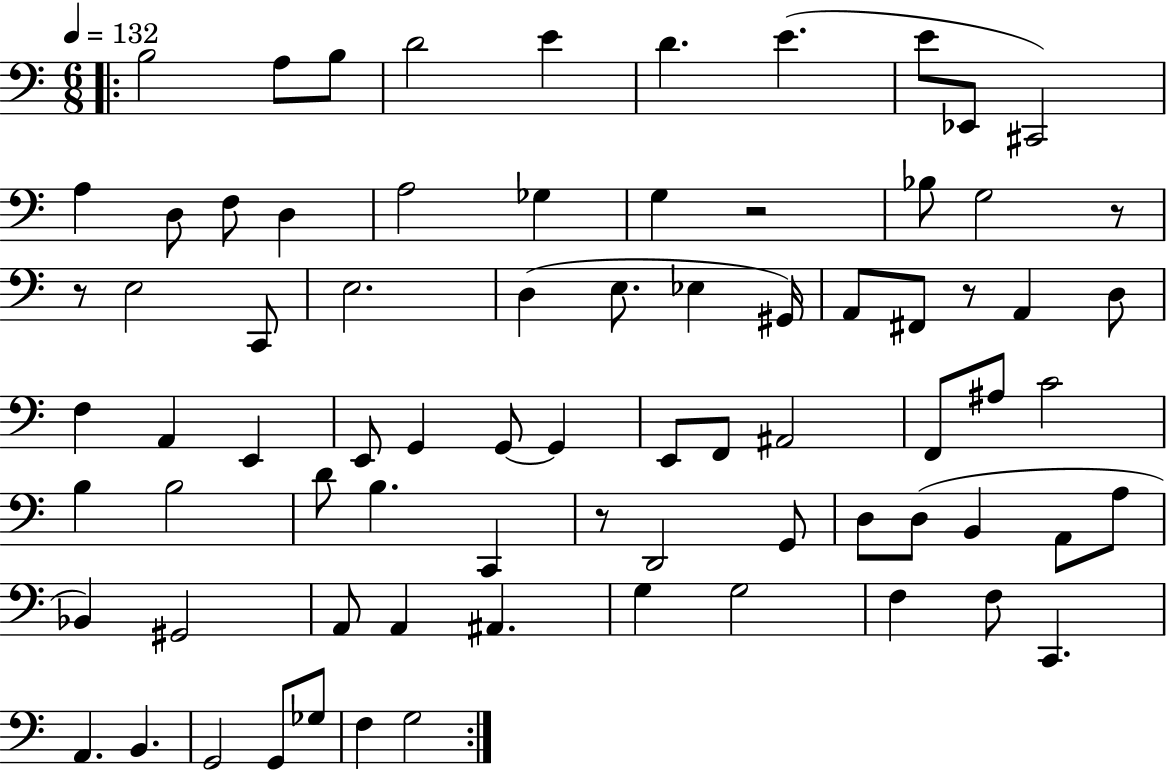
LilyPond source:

{
  \clef bass
  \numericTimeSignature
  \time 6/8
  \key c \major
  \tempo 4 = 132
  \repeat volta 2 { \bar ".|:" b2 a8 b8 | d'2 e'4 | d'4. e'4.( | e'8 ees,8 cis,2) | \break a4 d8 f8 d4 | a2 ges4 | g4 r2 | bes8 g2 r8 | \break r8 e2 c,8 | e2. | d4( e8. ees4 gis,16) | a,8 fis,8 r8 a,4 d8 | \break f4 a,4 e,4 | e,8 g,4 g,8~ g,4 | e,8 f,8 ais,2 | f,8 ais8 c'2 | \break b4 b2 | d'8 b4. c,4 | r8 d,2 g,8 | d8 d8( b,4 a,8 a8 | \break bes,4) gis,2 | a,8 a,4 ais,4. | g4 g2 | f4 f8 c,4. | \break a,4. b,4. | g,2 g,8 ges8 | f4 g2 | }
}